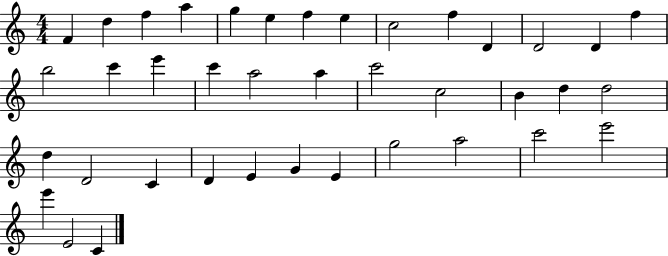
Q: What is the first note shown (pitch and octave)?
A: F4